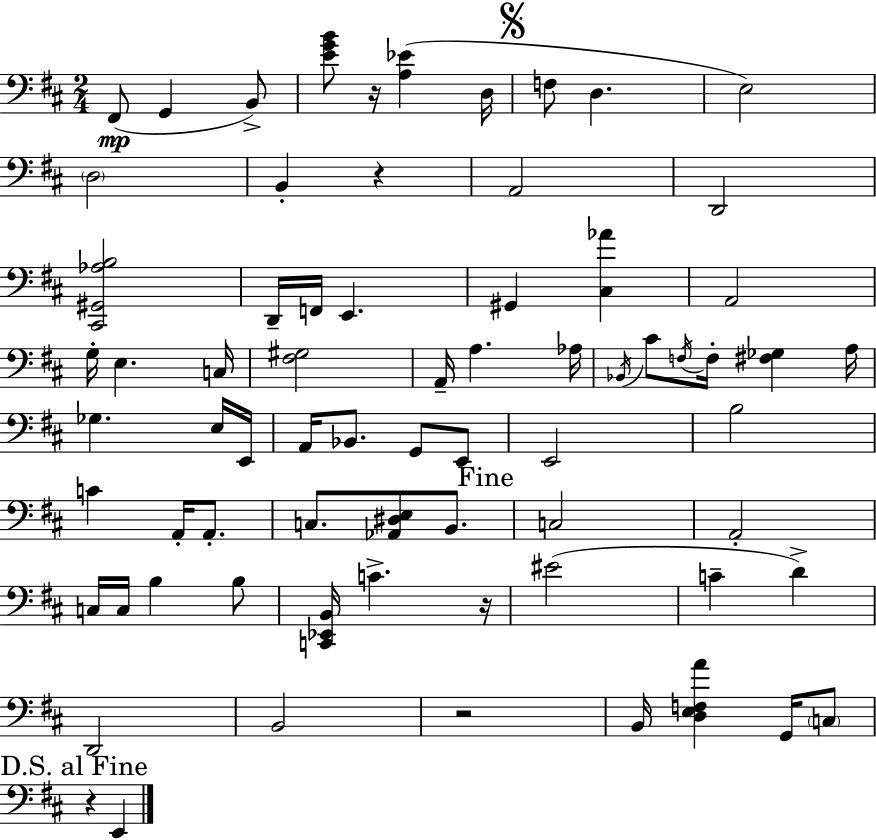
F#2/e G2/q B2/e [E4,G4,B4]/e R/s [A3,Eb4]/q D3/s F3/e D3/q. E3/h D3/h B2/q R/q A2/h D2/h [C#2,G#2,Ab3,B3]/h D2/s F2/s E2/q. G#2/q [C#3,Ab4]/q A2/h G3/s E3/q. C3/s [F#3,G#3]/h A2/s A3/q. Ab3/s {Bb2/s} C#4/e {F3/s} F3/s [F#3,Gb3]/q A3/s Gb3/q. E3/s E2/s A2/s Bb2/e. G2/e E2/e E2/h B3/h C4/q A2/s A2/e. C3/e. [Ab2,D#3,E3]/e B2/e. C3/h A2/h C3/s C3/s B3/q B3/e [C2,Eb2,B2]/s C4/q. R/s E#4/h C4/q D4/q D2/h B2/h R/h B2/s [D3,E3,F3,A4]/q G2/s C3/e R/q E2/q